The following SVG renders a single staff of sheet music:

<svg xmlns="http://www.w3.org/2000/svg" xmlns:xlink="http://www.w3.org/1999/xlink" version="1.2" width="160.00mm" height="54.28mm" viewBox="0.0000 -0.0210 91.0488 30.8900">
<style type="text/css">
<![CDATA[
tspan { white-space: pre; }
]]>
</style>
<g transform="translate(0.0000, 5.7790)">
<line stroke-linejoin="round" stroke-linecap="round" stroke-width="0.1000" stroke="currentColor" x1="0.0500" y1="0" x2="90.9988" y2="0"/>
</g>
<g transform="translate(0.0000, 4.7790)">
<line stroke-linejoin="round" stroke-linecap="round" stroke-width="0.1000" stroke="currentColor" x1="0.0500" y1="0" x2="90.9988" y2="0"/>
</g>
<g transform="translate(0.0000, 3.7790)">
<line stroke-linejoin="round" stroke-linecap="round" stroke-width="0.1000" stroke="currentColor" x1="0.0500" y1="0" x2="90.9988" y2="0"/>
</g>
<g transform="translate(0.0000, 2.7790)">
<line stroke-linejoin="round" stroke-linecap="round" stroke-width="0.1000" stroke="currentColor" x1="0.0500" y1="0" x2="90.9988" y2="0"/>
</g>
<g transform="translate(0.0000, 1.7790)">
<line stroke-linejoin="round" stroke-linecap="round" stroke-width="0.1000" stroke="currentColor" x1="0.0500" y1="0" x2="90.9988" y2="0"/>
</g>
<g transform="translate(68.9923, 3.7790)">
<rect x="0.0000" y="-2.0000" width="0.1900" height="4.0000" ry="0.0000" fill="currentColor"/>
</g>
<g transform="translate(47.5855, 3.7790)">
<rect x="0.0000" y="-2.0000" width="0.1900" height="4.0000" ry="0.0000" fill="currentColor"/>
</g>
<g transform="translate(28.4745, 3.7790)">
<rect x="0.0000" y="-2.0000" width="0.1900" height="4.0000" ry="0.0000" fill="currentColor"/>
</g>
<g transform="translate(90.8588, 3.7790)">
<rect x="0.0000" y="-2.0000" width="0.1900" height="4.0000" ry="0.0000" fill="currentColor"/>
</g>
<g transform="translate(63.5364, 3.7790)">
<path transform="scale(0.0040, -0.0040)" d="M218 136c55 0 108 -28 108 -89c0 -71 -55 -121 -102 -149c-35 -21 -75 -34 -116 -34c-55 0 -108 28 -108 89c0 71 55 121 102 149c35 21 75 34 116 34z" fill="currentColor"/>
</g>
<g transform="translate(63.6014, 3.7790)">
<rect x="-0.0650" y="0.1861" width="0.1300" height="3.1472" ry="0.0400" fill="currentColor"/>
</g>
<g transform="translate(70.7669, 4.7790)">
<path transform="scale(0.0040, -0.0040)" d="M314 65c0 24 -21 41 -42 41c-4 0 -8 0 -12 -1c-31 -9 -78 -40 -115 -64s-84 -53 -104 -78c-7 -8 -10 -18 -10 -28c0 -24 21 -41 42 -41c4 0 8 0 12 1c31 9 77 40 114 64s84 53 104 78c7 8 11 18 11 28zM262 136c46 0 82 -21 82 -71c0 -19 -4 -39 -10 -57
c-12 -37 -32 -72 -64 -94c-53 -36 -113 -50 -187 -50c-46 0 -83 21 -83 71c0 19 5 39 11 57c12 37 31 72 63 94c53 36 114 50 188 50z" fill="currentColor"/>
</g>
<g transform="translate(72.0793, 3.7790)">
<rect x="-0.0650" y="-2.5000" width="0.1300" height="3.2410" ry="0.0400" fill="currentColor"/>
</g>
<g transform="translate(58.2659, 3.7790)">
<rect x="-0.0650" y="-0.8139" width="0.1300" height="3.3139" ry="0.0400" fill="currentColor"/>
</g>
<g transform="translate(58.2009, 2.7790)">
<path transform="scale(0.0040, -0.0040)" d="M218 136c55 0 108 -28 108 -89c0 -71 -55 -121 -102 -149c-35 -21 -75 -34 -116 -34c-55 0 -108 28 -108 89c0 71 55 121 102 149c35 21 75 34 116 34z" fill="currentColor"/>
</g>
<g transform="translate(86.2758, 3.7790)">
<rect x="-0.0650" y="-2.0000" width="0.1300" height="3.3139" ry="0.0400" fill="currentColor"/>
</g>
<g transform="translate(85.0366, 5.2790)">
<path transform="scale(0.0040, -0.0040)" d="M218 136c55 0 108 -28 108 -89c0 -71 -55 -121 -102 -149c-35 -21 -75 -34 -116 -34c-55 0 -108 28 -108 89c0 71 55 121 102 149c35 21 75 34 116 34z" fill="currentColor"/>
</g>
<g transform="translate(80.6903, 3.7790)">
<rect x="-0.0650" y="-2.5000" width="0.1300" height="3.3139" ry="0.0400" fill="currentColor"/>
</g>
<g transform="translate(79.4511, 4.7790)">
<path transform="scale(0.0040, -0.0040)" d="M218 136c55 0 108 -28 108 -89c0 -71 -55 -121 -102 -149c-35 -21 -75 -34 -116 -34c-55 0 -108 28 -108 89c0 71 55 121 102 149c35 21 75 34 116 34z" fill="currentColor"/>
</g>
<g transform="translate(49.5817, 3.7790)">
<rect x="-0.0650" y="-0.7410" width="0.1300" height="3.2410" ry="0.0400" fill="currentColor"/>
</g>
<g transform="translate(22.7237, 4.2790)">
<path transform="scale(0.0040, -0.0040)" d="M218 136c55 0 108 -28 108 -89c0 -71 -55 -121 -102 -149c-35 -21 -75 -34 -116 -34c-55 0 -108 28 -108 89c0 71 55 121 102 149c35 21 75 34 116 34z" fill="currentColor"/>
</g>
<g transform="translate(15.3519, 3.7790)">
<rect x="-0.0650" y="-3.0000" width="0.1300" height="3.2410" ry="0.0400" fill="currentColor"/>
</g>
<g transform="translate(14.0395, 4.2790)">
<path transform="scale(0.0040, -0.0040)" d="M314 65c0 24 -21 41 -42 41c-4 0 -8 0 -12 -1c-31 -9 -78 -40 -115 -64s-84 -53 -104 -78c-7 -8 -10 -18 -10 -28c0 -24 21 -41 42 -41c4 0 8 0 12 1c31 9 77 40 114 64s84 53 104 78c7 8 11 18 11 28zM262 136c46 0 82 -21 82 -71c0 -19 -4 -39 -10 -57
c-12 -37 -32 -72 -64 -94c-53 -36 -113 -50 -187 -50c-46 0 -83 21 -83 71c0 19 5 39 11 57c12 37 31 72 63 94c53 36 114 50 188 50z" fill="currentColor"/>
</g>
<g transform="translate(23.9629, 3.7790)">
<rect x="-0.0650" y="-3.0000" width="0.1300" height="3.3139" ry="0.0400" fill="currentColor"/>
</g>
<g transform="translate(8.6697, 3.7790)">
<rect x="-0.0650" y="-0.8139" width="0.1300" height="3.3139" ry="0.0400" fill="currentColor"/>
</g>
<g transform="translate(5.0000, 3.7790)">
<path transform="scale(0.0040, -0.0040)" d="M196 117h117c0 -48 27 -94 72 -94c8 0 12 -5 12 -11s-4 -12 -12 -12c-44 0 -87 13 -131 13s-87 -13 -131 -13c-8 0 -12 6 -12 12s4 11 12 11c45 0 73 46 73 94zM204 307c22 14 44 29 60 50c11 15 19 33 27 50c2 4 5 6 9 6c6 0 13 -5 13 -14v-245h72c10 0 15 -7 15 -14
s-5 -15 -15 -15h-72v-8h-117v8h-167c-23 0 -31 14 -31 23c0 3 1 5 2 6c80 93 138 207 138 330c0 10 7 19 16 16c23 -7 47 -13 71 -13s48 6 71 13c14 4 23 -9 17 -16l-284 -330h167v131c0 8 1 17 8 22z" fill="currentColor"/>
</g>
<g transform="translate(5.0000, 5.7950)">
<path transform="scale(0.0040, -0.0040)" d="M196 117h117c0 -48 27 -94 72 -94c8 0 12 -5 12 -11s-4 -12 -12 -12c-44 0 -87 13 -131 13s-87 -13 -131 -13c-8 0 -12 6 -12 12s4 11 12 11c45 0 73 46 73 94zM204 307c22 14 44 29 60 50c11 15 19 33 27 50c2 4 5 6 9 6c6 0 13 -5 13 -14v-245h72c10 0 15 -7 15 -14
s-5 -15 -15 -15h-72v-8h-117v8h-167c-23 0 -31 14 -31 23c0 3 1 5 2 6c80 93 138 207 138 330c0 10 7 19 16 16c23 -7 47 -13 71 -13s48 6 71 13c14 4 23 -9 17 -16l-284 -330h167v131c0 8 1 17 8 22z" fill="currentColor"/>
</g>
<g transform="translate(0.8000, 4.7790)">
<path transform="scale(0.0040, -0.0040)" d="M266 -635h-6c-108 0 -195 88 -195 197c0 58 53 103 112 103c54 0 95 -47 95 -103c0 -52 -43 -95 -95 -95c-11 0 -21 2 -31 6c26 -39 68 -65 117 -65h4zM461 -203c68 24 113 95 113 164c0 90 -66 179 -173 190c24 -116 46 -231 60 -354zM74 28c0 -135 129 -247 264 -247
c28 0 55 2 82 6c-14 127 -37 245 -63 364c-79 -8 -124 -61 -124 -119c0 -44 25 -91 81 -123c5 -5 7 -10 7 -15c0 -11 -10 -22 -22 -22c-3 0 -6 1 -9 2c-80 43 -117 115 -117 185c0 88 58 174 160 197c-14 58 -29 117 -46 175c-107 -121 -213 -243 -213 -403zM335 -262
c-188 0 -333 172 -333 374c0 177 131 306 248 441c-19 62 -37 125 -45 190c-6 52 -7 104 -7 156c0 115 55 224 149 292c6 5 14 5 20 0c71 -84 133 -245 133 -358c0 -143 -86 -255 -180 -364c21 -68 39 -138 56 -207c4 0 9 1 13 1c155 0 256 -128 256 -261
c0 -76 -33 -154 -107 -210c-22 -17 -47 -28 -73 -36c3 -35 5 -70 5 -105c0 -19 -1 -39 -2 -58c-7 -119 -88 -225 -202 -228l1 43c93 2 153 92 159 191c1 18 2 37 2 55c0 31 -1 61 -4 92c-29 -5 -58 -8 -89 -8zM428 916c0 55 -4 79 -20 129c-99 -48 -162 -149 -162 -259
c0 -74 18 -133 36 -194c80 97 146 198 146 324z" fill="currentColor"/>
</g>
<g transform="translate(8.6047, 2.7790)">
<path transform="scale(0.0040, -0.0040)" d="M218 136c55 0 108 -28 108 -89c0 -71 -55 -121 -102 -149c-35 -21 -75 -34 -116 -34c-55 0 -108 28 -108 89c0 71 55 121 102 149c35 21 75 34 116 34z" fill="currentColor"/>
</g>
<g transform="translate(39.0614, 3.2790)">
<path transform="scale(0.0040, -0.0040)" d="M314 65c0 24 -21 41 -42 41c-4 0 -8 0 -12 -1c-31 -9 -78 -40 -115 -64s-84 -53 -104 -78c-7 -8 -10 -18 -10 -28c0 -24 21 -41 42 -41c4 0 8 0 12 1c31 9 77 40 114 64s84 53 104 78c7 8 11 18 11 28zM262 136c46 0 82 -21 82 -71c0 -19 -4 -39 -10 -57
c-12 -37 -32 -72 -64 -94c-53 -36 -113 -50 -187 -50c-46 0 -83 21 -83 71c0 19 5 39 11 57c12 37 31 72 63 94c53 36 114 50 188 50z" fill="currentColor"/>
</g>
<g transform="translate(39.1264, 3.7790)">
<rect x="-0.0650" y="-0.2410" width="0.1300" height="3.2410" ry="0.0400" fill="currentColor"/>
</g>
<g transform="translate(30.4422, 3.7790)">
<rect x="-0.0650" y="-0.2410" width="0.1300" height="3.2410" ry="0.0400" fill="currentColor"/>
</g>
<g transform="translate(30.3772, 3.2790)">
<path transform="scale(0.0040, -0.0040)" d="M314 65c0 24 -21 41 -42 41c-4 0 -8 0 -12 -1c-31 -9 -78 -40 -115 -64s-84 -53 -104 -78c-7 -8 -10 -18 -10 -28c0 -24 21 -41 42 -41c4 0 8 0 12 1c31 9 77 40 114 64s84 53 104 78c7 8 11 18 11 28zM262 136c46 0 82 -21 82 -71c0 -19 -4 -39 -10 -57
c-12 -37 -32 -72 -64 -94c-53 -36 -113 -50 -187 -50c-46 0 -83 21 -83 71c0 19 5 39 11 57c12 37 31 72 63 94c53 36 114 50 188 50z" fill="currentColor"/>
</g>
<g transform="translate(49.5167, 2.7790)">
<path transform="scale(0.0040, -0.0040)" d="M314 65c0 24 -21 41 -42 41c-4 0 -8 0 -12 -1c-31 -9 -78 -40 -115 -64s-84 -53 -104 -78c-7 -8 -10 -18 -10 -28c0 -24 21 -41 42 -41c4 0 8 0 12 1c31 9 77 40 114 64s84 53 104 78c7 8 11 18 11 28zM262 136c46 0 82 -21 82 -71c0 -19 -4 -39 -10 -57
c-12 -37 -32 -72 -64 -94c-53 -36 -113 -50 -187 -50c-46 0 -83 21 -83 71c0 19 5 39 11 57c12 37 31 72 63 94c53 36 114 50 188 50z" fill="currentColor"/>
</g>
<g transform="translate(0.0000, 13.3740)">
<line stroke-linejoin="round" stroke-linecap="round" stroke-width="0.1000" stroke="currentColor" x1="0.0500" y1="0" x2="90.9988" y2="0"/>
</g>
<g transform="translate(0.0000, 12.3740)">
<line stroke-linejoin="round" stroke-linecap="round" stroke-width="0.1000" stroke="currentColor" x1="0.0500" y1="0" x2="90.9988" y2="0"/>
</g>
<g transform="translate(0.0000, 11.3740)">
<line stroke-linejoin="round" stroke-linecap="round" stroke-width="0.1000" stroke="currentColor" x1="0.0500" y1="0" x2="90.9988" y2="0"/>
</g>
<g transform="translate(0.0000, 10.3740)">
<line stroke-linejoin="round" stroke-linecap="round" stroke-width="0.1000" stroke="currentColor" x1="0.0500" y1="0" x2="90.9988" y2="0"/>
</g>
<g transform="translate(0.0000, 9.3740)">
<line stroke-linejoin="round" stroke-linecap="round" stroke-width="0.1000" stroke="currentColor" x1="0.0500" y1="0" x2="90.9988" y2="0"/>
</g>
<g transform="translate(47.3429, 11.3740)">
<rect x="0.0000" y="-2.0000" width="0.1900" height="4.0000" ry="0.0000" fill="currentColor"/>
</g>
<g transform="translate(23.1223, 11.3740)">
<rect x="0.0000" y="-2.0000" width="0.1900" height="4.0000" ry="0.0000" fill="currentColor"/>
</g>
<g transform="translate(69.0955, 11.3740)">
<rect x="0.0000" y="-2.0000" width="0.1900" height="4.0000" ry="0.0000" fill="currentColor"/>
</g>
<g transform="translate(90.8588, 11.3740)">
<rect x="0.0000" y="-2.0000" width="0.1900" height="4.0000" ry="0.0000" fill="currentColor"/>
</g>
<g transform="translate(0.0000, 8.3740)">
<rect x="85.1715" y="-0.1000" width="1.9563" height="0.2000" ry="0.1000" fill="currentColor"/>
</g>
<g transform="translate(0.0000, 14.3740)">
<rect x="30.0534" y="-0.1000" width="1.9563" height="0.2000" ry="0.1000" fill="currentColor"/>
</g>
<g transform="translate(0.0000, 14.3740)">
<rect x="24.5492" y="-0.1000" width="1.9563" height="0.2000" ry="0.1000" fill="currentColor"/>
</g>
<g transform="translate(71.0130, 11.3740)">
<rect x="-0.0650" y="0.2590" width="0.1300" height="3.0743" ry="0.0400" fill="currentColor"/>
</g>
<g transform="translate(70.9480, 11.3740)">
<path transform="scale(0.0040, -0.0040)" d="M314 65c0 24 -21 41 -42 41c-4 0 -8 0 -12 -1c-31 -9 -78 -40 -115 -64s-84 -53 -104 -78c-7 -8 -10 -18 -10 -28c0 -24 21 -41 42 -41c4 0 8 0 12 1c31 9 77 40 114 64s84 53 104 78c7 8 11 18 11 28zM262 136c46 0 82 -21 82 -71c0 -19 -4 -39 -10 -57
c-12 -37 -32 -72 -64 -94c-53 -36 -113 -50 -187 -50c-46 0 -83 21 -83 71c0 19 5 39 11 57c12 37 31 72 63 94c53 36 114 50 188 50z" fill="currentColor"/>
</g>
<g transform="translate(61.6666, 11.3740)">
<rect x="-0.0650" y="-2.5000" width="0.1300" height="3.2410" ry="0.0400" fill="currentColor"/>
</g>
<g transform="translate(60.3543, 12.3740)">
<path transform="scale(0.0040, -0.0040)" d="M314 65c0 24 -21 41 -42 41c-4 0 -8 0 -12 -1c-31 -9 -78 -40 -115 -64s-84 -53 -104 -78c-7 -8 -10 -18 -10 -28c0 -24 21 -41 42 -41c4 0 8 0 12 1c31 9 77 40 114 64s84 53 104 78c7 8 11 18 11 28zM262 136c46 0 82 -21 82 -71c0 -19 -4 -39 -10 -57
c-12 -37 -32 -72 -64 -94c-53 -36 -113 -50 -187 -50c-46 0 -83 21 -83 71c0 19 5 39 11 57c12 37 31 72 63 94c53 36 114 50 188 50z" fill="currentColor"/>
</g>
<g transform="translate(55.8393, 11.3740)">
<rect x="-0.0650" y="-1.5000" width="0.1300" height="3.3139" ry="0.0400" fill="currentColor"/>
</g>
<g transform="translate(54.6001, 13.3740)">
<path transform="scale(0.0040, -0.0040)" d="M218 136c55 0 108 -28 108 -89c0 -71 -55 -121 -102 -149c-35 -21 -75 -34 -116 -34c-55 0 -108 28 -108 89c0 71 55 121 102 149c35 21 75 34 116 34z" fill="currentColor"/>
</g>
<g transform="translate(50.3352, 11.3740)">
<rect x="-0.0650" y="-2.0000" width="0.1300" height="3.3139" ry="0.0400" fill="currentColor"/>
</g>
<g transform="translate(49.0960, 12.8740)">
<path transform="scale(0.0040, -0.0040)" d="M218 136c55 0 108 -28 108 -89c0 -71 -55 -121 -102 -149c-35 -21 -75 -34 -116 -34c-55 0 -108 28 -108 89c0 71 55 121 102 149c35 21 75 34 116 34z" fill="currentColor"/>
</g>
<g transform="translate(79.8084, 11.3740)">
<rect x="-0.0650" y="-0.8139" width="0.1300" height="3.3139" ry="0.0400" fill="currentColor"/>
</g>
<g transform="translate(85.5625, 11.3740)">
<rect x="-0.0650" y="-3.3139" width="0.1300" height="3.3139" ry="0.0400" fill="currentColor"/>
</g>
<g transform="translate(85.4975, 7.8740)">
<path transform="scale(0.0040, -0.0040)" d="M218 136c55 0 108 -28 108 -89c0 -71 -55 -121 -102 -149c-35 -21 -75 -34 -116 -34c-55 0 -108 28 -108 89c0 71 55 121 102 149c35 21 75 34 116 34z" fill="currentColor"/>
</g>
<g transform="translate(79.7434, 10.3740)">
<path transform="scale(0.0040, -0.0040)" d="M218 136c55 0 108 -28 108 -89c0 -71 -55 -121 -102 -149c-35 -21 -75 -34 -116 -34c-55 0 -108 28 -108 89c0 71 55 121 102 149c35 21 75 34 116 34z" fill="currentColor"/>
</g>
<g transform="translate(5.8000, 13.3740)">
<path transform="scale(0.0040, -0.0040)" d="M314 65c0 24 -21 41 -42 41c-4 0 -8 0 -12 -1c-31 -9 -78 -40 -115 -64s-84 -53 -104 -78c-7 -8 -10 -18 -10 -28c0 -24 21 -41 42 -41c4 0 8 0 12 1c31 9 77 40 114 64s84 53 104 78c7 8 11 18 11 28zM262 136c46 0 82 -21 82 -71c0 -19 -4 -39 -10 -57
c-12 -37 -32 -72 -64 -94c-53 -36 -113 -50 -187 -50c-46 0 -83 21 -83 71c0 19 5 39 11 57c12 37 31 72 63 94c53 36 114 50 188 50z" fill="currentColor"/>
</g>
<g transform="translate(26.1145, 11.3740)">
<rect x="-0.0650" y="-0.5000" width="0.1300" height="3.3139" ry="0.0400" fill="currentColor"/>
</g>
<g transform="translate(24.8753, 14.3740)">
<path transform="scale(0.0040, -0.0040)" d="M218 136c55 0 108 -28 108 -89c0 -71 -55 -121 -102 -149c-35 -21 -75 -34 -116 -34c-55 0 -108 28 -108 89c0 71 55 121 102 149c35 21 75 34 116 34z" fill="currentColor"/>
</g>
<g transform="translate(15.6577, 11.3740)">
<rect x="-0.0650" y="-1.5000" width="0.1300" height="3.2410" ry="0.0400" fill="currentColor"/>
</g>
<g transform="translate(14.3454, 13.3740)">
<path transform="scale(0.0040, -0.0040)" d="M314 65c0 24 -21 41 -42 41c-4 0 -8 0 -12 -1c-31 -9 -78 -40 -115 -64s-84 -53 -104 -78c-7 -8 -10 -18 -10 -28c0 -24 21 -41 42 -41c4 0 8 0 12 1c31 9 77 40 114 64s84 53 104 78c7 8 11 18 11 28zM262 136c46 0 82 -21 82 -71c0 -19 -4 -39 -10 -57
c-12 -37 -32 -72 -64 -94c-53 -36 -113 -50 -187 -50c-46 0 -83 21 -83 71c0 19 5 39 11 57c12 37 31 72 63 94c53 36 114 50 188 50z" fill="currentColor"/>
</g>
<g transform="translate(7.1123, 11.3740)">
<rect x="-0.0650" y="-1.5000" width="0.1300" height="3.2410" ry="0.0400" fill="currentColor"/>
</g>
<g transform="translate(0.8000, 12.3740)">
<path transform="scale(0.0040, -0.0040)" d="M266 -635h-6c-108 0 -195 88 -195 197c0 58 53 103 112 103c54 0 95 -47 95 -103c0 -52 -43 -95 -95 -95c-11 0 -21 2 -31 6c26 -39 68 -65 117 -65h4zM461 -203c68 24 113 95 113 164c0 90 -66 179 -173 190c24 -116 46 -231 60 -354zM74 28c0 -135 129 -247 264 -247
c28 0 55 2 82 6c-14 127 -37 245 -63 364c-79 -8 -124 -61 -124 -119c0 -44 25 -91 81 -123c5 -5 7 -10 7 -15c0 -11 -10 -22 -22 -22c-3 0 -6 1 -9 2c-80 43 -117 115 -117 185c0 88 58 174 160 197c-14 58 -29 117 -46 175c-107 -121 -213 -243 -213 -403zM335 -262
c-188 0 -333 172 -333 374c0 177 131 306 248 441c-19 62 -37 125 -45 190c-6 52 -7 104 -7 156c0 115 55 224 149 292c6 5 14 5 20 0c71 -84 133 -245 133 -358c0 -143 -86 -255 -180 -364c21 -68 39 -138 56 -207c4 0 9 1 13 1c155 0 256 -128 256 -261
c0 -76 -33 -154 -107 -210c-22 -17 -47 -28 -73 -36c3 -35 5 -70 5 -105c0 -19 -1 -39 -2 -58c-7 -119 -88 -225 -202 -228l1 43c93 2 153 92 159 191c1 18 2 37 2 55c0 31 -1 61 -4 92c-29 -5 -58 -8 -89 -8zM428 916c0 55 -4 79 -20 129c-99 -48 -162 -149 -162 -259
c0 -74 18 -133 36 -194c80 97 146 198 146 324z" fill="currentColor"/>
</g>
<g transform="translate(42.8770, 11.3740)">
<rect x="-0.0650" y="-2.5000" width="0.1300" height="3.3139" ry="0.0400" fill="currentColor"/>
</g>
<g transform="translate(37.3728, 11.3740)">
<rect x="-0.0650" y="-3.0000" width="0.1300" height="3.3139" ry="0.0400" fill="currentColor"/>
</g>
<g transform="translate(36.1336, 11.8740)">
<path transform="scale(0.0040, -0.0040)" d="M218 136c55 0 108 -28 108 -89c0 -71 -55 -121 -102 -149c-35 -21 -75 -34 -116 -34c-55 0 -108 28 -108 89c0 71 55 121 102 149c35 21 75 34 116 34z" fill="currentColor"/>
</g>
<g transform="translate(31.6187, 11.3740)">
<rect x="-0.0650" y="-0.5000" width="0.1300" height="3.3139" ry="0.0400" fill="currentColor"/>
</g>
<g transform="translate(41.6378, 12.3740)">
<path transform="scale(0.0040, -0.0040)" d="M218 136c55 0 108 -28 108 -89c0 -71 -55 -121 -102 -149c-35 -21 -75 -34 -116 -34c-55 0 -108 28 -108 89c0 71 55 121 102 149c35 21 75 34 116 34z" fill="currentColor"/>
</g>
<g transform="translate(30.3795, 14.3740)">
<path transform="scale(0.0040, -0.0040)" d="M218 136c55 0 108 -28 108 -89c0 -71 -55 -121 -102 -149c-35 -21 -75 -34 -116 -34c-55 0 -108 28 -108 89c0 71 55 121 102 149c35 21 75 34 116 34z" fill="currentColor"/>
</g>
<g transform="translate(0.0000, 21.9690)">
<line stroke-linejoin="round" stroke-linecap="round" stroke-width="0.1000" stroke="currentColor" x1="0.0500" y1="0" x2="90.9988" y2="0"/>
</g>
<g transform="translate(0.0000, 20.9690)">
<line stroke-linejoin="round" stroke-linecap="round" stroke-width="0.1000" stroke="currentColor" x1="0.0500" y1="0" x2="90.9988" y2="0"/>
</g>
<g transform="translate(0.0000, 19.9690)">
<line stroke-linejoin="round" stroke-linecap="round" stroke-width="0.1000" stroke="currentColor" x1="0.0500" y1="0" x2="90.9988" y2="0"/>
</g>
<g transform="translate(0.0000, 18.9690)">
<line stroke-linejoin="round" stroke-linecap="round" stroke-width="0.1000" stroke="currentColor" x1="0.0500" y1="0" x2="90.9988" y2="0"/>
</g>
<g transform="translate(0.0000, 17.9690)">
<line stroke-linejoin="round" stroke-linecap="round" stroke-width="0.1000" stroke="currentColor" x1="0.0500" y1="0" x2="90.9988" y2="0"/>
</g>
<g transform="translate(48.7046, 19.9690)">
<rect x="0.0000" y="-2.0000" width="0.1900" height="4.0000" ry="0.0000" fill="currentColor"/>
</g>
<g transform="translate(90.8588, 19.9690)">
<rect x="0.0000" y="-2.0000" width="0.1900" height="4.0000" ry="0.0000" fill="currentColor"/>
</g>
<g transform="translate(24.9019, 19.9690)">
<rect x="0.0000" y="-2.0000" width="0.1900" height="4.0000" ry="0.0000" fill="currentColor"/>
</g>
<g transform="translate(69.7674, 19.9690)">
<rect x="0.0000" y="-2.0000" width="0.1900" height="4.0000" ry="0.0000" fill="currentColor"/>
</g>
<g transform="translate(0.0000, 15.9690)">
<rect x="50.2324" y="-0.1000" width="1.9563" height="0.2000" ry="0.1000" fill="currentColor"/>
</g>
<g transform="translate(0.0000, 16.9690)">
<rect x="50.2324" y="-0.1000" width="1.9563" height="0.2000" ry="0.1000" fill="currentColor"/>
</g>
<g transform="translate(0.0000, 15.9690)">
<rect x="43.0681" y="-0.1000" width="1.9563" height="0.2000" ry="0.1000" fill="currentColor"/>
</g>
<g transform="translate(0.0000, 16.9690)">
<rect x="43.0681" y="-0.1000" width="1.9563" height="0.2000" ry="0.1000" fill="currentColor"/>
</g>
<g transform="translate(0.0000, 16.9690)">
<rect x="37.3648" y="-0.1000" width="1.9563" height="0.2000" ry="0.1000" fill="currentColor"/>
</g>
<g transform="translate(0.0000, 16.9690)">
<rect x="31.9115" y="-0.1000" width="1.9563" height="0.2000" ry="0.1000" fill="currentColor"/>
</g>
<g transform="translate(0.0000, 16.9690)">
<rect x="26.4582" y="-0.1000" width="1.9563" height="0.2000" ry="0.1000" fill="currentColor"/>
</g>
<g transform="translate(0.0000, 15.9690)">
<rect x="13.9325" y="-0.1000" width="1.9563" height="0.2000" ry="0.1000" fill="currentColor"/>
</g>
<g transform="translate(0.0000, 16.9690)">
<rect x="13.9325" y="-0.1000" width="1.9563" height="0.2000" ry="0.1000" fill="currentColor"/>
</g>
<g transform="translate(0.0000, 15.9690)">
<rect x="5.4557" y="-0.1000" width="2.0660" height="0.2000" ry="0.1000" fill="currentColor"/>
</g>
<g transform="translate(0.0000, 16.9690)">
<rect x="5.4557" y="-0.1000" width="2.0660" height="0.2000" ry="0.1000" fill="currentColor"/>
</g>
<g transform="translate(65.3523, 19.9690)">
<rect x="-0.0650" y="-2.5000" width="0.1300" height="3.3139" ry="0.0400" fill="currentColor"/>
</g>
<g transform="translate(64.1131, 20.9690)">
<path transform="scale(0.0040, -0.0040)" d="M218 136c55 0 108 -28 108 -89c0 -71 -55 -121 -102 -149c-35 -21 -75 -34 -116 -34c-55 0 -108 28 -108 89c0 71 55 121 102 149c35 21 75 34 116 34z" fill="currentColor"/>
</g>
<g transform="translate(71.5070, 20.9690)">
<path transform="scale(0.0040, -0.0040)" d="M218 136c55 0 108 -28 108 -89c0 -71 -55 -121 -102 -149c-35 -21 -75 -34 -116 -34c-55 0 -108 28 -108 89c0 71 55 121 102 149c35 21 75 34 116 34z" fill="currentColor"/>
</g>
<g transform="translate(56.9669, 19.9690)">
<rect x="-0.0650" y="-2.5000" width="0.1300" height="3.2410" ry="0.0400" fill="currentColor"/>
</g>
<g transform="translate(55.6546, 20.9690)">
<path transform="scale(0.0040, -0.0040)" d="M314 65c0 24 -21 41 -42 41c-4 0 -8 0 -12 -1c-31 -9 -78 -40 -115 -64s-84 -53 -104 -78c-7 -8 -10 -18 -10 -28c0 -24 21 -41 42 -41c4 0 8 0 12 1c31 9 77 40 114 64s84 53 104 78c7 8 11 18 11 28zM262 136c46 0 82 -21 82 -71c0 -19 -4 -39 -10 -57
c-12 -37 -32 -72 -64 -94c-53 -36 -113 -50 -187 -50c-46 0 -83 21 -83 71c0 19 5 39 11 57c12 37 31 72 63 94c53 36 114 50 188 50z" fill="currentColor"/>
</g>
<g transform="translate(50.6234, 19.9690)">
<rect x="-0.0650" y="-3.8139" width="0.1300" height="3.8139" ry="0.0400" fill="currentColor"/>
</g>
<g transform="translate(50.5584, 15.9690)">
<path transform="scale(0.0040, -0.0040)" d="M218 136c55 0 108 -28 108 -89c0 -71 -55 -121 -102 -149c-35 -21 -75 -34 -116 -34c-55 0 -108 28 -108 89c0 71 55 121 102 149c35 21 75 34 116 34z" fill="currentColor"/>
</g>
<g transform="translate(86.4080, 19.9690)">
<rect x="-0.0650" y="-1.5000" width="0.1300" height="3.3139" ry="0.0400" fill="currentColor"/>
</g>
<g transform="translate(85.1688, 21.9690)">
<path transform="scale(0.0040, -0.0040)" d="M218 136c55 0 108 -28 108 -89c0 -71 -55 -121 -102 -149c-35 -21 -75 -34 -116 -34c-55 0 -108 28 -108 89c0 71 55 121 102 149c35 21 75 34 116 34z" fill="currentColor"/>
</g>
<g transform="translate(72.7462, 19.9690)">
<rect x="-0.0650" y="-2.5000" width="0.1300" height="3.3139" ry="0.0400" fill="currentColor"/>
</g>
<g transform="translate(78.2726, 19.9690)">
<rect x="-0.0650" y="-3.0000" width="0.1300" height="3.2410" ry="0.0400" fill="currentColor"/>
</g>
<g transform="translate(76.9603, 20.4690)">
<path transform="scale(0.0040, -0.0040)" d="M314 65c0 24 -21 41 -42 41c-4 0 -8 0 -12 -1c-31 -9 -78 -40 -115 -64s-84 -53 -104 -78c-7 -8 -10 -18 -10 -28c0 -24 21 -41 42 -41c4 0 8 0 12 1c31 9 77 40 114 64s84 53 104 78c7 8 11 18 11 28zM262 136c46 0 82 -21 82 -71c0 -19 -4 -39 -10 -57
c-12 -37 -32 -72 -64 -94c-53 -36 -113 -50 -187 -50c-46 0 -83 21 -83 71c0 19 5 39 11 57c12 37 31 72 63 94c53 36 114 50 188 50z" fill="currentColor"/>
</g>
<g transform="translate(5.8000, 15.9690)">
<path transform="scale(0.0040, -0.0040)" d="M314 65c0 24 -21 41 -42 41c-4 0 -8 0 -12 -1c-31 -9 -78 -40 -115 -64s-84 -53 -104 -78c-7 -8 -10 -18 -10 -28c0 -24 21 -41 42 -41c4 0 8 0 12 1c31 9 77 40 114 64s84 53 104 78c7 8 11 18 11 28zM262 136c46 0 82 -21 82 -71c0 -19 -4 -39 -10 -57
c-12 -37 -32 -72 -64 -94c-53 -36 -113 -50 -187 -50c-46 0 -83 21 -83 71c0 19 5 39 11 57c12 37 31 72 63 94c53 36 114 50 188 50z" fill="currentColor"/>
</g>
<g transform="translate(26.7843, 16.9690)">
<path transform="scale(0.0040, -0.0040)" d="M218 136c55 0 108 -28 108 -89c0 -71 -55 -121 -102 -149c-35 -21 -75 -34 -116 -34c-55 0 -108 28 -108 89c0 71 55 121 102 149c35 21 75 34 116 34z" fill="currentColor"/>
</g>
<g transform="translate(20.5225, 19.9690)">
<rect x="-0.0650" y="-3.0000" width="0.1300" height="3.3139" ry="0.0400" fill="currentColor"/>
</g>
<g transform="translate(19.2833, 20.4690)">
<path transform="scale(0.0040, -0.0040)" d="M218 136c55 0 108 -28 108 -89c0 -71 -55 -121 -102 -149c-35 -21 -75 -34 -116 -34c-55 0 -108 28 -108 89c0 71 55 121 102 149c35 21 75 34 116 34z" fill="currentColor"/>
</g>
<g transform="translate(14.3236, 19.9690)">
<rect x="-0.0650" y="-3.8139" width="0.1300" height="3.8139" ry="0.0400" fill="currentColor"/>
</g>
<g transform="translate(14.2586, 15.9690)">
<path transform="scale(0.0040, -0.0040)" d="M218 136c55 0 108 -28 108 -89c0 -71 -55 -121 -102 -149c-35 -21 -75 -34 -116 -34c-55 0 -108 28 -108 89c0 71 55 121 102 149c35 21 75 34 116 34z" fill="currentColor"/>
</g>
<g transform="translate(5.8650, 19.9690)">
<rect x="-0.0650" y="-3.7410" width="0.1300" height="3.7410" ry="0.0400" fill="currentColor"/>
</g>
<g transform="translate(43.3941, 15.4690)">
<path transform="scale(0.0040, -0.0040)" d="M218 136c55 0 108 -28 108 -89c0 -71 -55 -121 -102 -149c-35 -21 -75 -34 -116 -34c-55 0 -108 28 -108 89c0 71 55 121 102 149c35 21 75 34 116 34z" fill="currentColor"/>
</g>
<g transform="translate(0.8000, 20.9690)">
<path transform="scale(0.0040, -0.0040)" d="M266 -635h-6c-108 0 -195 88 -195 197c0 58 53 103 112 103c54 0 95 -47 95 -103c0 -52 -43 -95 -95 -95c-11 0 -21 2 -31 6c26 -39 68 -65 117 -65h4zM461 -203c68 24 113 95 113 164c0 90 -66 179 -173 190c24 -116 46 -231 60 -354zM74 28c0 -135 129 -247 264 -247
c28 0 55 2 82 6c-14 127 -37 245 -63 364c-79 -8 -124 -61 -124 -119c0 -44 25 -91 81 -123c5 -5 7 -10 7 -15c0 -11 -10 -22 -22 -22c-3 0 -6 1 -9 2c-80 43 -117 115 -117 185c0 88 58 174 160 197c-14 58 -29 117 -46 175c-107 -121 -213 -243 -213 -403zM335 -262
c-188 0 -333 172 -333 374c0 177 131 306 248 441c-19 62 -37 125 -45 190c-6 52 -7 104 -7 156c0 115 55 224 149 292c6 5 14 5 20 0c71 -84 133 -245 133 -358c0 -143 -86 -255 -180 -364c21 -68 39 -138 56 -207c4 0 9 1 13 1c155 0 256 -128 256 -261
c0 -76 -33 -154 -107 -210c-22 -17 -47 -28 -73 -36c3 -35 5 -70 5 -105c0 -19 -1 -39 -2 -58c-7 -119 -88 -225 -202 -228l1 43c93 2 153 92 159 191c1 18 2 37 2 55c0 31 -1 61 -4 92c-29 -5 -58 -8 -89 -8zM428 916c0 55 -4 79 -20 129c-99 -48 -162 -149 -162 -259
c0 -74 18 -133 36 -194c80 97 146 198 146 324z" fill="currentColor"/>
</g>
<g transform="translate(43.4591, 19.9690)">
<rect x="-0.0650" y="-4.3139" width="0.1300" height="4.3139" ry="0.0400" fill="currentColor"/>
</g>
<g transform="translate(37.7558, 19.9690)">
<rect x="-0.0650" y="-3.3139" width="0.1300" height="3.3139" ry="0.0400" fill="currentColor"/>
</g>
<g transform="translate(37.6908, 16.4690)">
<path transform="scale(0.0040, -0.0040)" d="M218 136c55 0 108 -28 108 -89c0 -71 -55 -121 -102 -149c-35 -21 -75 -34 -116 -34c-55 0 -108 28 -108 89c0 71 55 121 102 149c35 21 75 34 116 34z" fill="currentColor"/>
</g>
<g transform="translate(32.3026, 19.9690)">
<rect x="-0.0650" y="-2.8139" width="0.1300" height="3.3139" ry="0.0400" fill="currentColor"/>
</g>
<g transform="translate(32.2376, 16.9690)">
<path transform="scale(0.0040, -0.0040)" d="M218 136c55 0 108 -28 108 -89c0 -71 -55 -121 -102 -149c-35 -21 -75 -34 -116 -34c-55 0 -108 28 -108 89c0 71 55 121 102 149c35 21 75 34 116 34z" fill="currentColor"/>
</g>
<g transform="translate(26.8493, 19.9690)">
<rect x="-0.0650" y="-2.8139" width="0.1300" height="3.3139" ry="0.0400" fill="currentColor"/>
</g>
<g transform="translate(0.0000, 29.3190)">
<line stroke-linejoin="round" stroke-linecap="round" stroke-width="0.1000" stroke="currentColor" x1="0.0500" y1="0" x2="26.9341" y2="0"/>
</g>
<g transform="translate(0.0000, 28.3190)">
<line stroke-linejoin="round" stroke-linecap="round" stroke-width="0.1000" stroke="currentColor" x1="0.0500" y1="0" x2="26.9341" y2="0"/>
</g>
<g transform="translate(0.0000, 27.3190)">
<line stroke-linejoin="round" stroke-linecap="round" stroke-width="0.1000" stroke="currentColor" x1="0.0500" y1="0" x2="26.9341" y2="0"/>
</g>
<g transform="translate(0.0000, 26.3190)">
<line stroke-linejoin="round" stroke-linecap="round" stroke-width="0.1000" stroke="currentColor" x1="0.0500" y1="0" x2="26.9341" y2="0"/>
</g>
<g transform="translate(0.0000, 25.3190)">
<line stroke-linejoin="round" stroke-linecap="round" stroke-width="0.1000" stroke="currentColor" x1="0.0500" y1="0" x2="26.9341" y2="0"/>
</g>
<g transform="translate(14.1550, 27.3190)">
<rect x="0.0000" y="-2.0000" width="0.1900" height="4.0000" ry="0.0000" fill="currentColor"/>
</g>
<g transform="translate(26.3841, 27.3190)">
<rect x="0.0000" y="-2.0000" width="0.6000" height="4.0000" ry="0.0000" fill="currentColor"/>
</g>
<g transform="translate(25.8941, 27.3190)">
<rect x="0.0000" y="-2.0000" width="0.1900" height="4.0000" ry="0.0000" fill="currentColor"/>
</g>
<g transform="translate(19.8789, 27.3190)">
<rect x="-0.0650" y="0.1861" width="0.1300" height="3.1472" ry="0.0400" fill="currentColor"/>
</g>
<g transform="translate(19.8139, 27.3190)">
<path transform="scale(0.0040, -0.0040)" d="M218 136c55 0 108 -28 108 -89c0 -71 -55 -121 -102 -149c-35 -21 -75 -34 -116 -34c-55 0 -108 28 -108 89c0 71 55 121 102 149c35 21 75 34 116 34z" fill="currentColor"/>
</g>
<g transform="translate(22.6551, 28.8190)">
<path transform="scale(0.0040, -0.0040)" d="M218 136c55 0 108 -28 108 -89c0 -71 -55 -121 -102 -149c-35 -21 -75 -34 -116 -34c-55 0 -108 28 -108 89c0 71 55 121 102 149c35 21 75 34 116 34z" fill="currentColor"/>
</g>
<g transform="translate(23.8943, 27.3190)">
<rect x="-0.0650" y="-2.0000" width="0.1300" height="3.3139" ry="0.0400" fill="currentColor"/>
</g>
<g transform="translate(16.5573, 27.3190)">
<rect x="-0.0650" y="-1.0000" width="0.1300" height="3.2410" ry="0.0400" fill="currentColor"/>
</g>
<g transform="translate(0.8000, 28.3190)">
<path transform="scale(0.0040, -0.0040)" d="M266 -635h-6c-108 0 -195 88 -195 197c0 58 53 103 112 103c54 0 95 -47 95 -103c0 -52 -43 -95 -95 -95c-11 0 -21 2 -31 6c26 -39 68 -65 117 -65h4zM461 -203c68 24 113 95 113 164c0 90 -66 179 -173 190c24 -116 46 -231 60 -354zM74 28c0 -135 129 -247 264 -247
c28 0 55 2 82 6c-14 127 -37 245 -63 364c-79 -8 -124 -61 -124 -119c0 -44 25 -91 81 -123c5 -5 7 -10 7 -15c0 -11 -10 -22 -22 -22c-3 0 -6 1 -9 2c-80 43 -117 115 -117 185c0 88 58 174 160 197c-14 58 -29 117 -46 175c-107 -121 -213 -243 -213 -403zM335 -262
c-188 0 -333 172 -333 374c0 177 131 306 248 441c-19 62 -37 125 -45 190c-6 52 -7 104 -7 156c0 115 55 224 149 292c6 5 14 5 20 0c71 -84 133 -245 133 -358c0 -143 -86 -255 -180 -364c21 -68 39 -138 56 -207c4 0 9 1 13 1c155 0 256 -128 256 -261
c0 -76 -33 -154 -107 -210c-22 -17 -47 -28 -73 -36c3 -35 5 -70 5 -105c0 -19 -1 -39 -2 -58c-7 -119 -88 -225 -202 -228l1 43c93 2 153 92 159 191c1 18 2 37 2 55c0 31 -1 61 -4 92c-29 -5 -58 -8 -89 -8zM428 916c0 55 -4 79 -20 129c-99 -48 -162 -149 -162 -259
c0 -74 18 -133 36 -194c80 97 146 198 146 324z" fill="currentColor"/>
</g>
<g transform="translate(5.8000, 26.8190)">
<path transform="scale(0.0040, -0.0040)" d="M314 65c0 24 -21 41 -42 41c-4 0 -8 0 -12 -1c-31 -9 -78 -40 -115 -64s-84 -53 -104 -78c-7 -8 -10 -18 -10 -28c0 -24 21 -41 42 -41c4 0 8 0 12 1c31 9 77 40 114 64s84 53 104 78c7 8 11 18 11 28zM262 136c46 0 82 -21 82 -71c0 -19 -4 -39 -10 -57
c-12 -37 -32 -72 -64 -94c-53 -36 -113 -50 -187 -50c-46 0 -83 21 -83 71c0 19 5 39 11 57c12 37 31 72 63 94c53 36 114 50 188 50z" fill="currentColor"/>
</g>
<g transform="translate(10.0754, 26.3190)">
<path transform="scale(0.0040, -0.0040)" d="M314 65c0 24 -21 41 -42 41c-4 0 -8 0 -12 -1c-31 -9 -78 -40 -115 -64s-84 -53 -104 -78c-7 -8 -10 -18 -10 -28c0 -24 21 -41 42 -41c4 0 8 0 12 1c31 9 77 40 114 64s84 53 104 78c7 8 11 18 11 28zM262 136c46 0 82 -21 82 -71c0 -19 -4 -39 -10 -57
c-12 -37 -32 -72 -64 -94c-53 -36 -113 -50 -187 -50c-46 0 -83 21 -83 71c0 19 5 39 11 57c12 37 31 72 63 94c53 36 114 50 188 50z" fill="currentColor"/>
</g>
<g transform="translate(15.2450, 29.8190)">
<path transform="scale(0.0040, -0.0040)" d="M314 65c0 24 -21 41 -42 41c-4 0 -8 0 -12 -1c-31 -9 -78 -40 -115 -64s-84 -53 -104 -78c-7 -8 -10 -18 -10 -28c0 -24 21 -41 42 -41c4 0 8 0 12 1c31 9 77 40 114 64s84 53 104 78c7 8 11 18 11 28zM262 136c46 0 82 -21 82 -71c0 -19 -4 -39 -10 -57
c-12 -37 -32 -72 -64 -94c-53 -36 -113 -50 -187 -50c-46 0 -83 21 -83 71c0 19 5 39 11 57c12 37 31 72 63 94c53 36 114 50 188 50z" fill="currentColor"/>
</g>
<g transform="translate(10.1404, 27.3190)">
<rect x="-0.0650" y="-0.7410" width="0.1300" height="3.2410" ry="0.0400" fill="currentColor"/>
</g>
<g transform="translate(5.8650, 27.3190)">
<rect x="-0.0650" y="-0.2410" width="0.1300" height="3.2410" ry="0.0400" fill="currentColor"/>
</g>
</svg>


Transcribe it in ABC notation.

X:1
T:
M:4/4
L:1/8
K:C
d2 A4 A2 | c4 c4 | d4 d2 B2 | G4 G2 F2 |
E4 E4 | C2 C2 A2 G2 | F2 E2 G4 | B4 d2 b2 |
c'4 c'2 A2 | a2 a2 b2 d'2 | c'2 G4 G2 | G2 A4 E2 |
c4 d4 | D4 B2 F2 |]